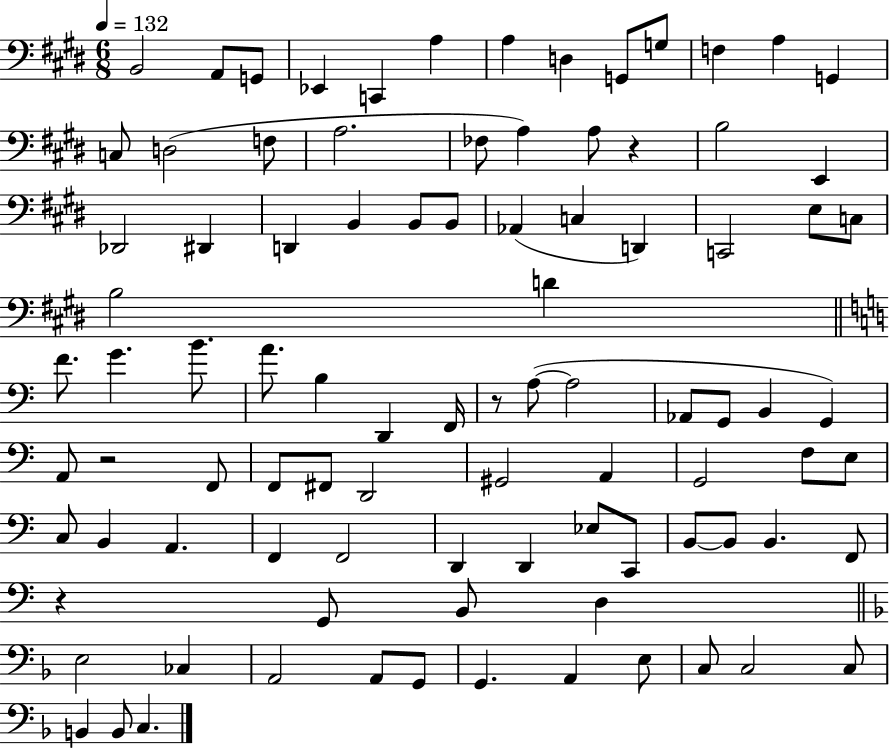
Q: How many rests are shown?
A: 4